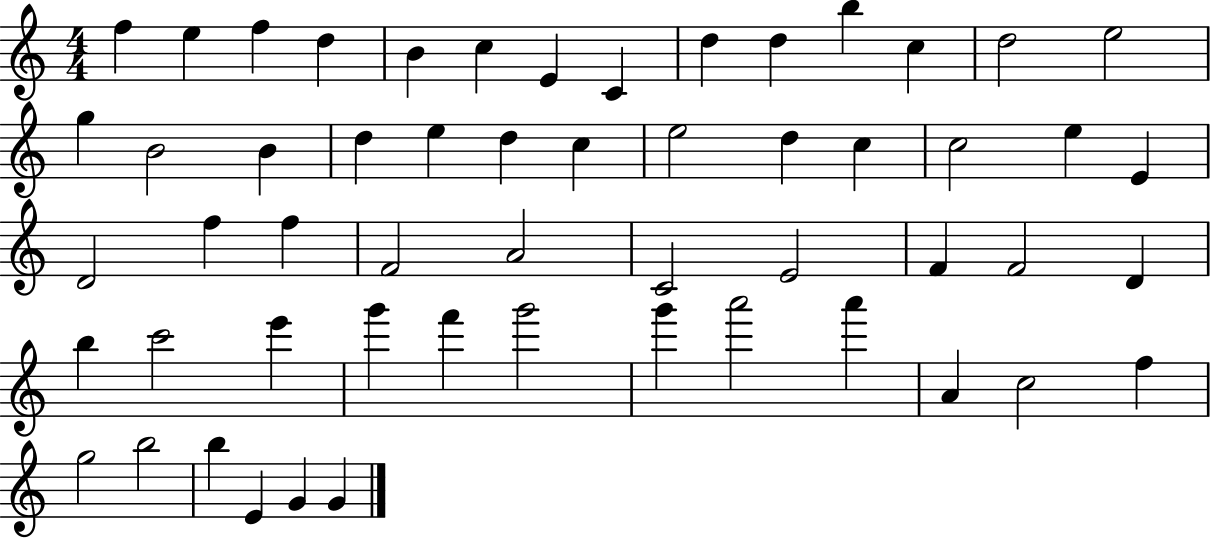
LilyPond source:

{
  \clef treble
  \numericTimeSignature
  \time 4/4
  \key c \major
  f''4 e''4 f''4 d''4 | b'4 c''4 e'4 c'4 | d''4 d''4 b''4 c''4 | d''2 e''2 | \break g''4 b'2 b'4 | d''4 e''4 d''4 c''4 | e''2 d''4 c''4 | c''2 e''4 e'4 | \break d'2 f''4 f''4 | f'2 a'2 | c'2 e'2 | f'4 f'2 d'4 | \break b''4 c'''2 e'''4 | g'''4 f'''4 g'''2 | g'''4 a'''2 a'''4 | a'4 c''2 f''4 | \break g''2 b''2 | b''4 e'4 g'4 g'4 | \bar "|."
}